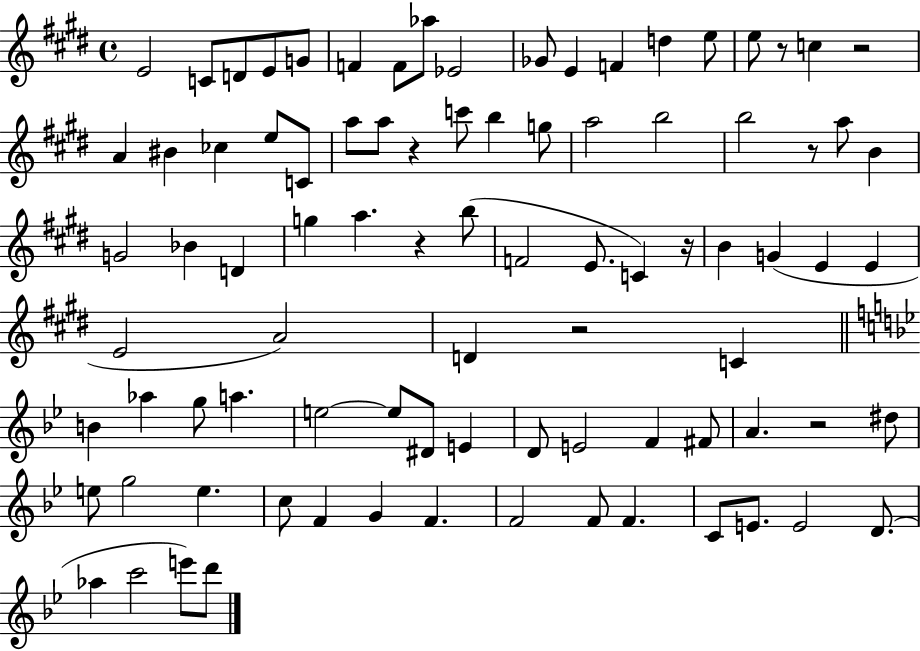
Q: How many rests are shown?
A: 8